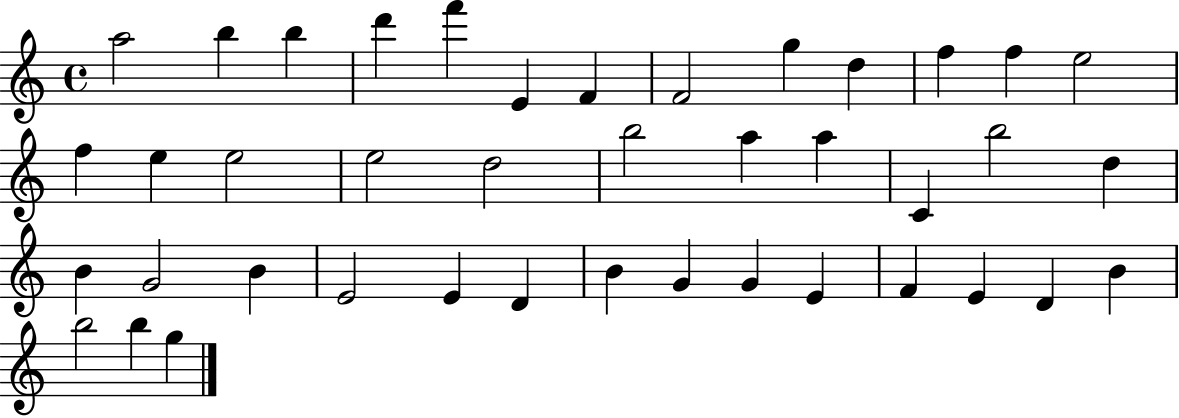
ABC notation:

X:1
T:
M:C
L:1/8
K:C
a4 b2 b2 | d'2 f'2 E2 F2 | F4 g2 d2 | f2 f2 e4 |
f2 e2 e4 | e4 d4 | b4 a2 a2 | C2 b4 d2 |
B2 G4 B2 | E4 E2 D2 | B2 G2 G2 E2 | F2 E2 D2 B2 |
b4 b2 g2 |]